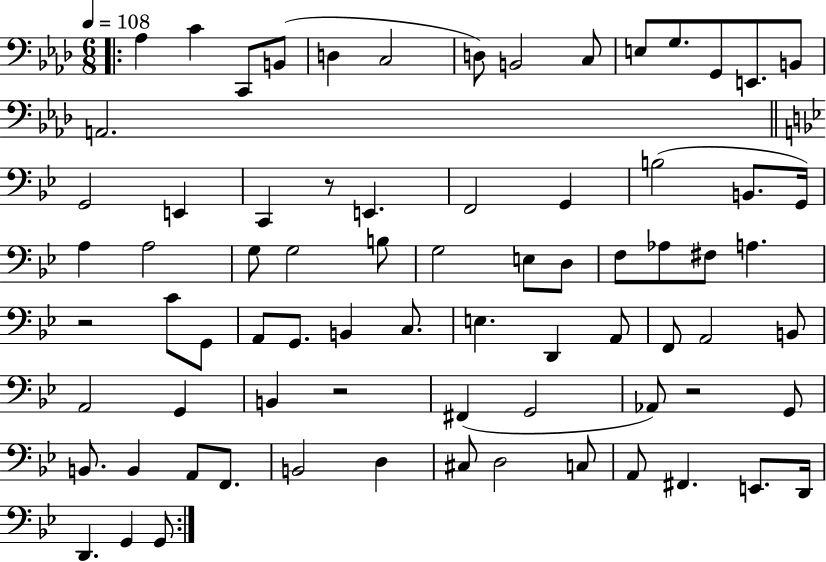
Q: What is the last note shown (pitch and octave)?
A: G2